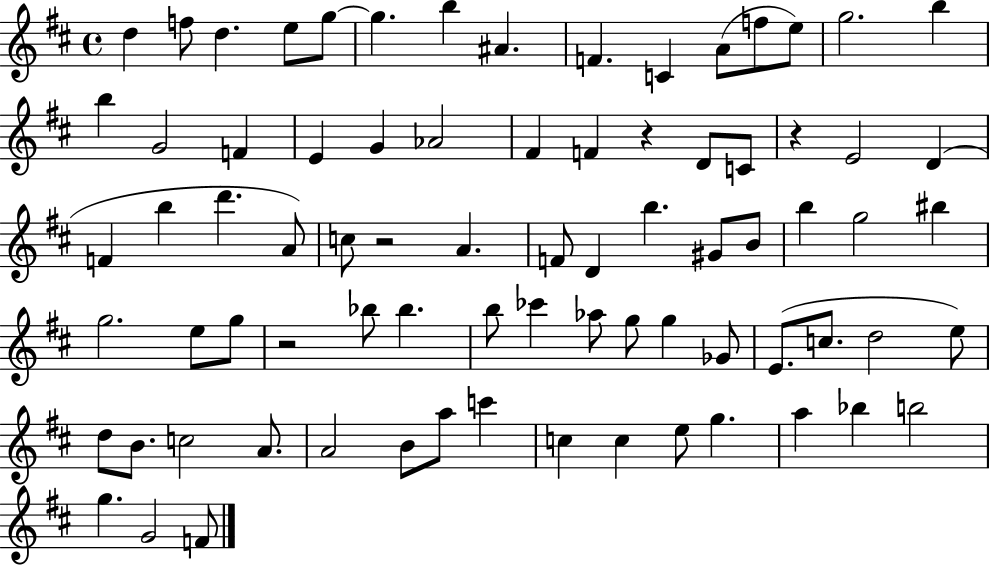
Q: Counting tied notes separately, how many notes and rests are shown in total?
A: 78